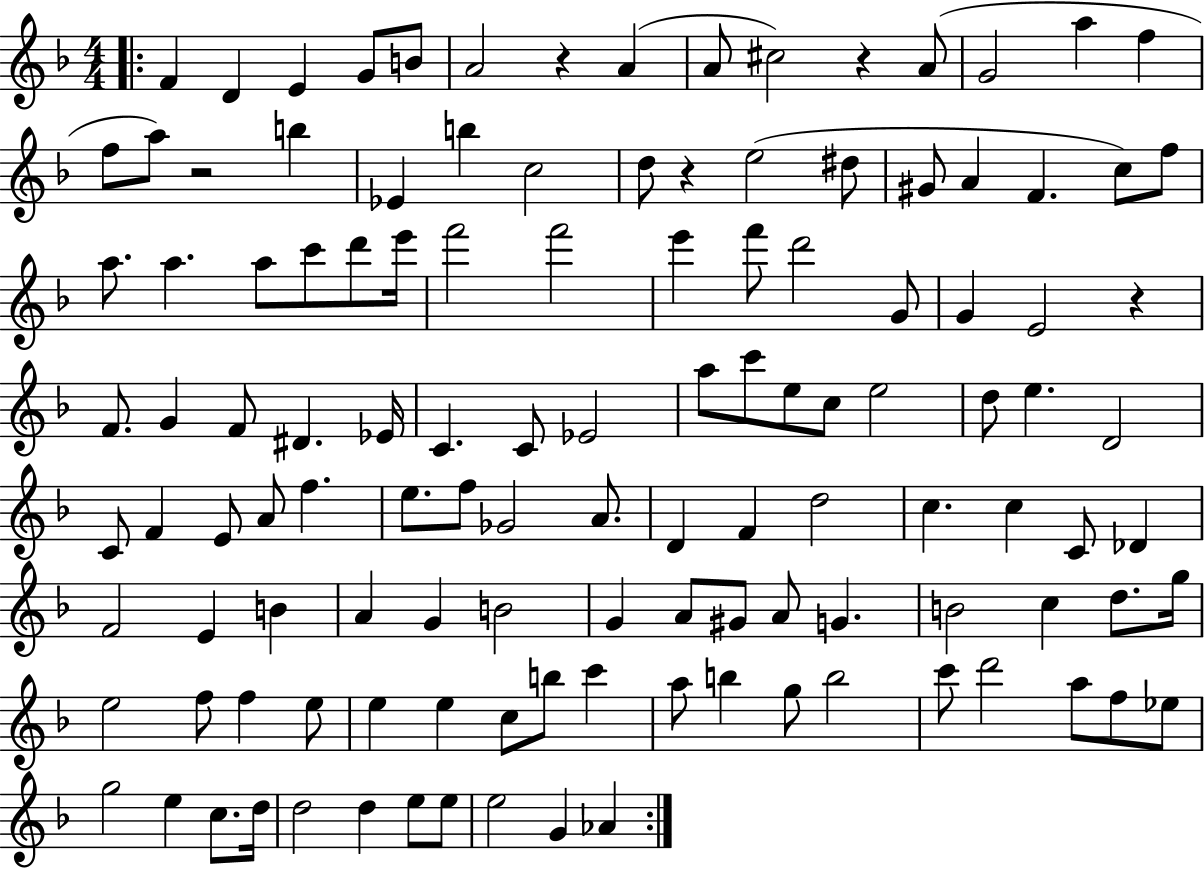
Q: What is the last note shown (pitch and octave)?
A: Ab4